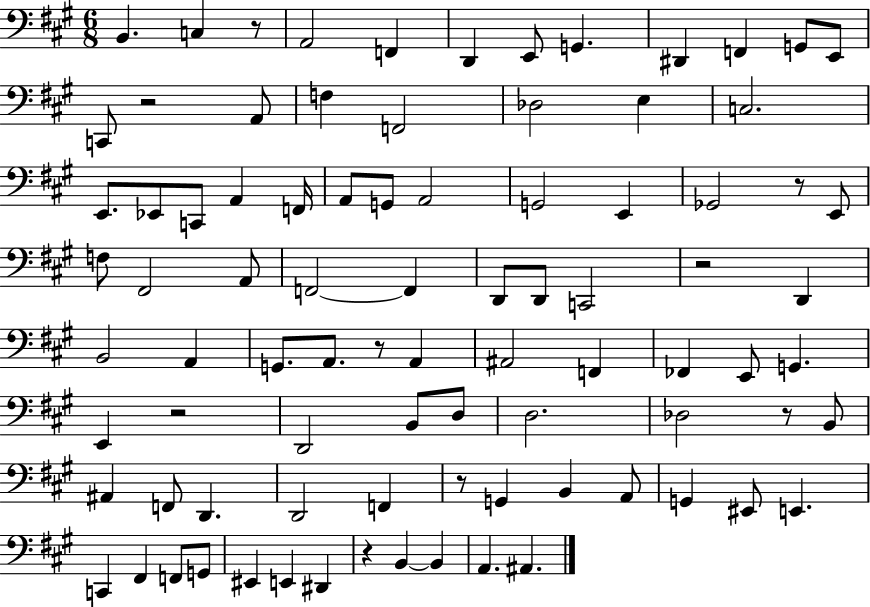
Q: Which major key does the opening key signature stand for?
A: A major